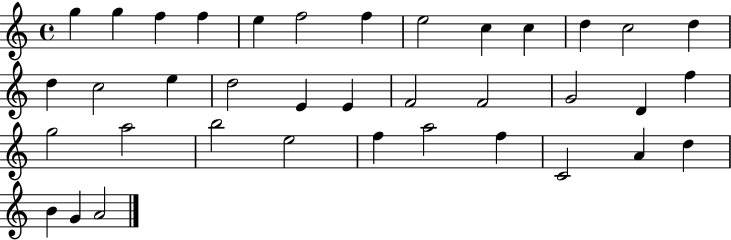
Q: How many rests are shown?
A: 0